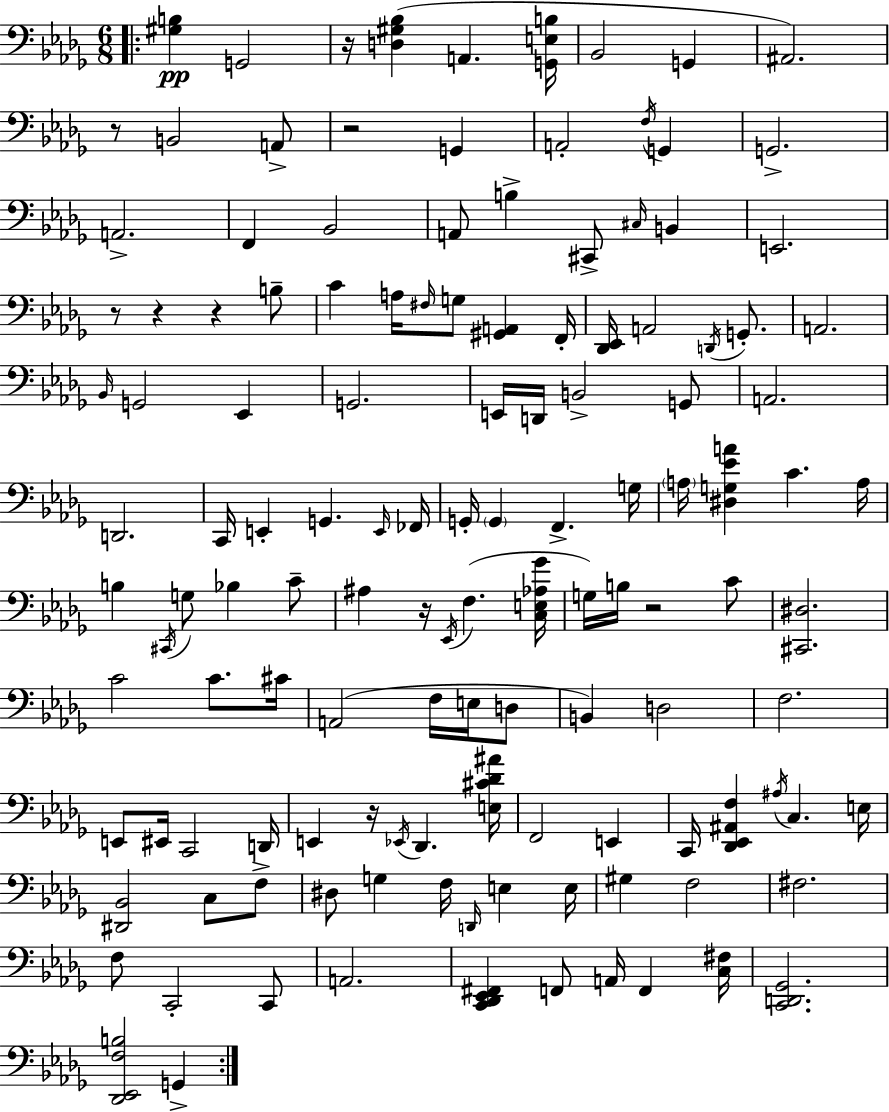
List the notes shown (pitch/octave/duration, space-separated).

[G#3,B3]/q G2/h R/s [D3,G#3,Bb3]/q A2/q. [G2,E3,B3]/s Bb2/h G2/q A#2/h. R/e B2/h A2/e R/h G2/q A2/h {F3/s} G2/q G2/h. A2/h. F2/q Bb2/h A2/e B3/q C#2/e {C#3/s} B2/q E2/h. R/e R/q R/q B3/e C4/q A3/s {F#3/s} G3/e [G#2,A2]/q F2/s [Db2,Eb2]/s A2/h {D2/s} G2/e. A2/h. {Bb2/s} G2/h Eb2/q G2/h. E2/s D2/s B2/h G2/e A2/h. D2/h. C2/s E2/q G2/q. {E2/s} Fb2/s G2/s G2/q F2/q. G3/s A3/s [D#3,G3,Eb4,A4]/q C4/q. A3/s B3/q {C#2/s} G3/e Bb3/q C4/e A#3/q R/s {Eb2/s} F3/q. [C3,E3,Ab3,Gb4]/s G3/s B3/s R/h C4/e [C#2,D#3]/h. C4/h C4/e. C#4/s A2/h F3/s E3/s D3/e B2/q D3/h F3/h. E2/e E#2/s C2/h D2/s E2/q R/s {Eb2/s} Db2/q. [E3,C#4,Db4,A#4]/s F2/h E2/q C2/s [Db2,Eb2,A#2,F3]/q {A#3/s} C3/q. E3/s [D#2,Bb2]/h C3/e F3/e D#3/e G3/q F3/s {D2/s} E3/q E3/s G#3/q F3/h F#3/h. F3/e C2/h C2/e A2/h. [C2,Db2,Eb2,F#2]/q F2/e A2/s F2/q [C3,F#3]/s [C2,D2,Gb2]/h. [Db2,Eb2,F3,B3]/h G2/q